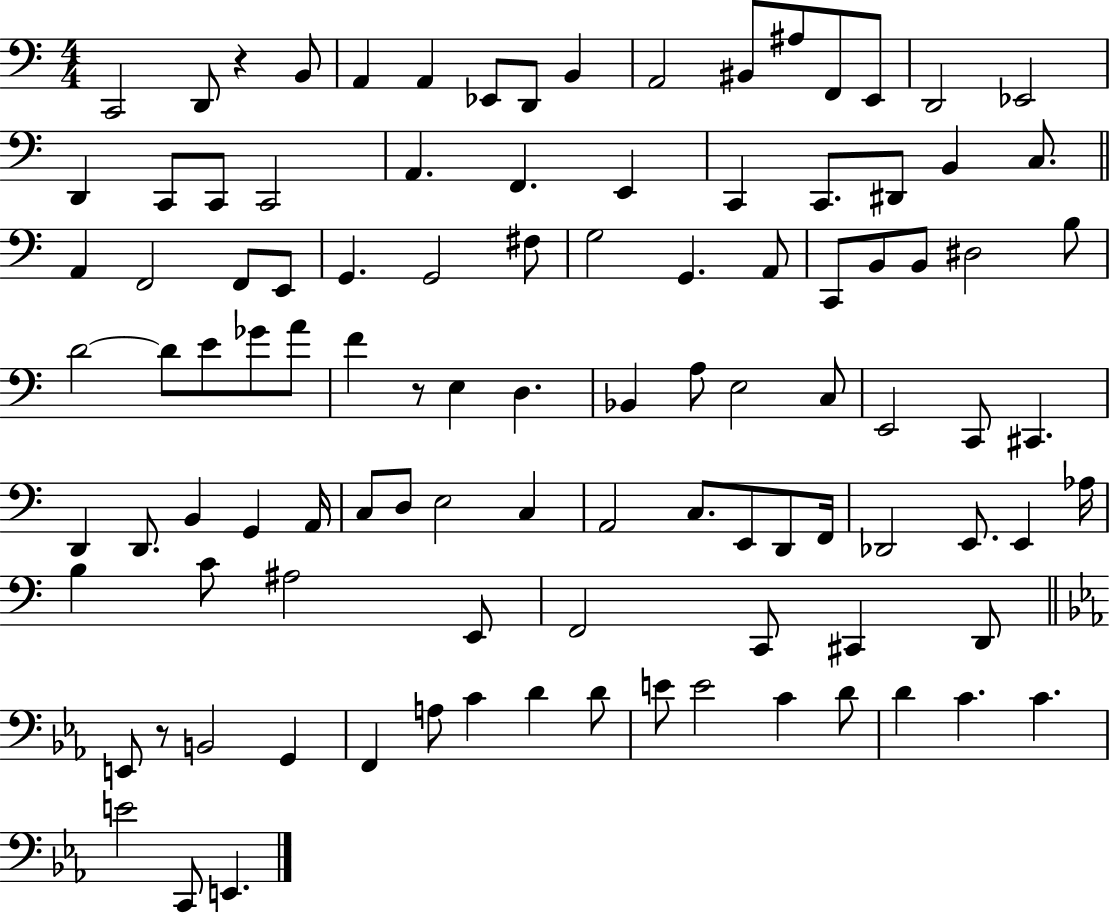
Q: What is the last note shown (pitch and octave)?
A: E2